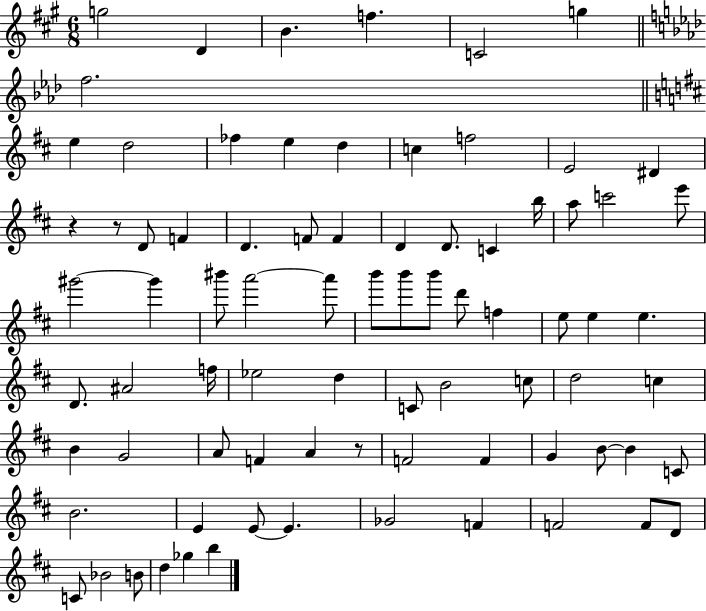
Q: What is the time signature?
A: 6/8